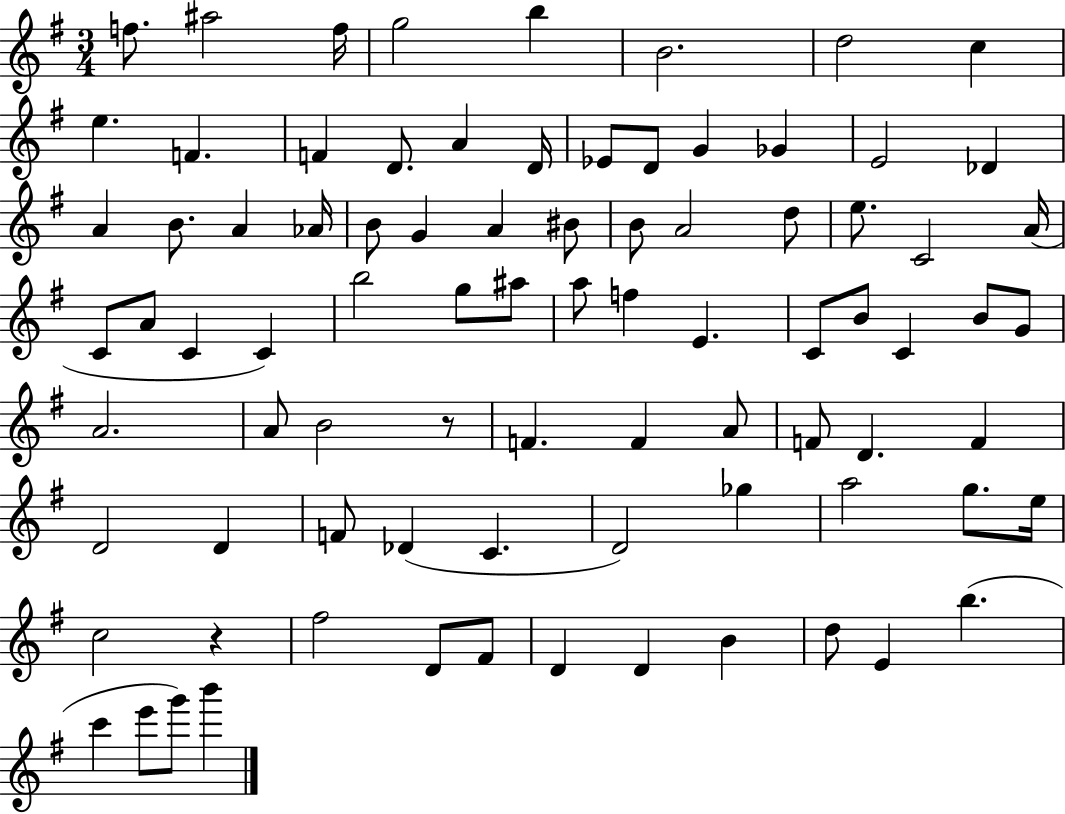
F5/e. A#5/h F5/s G5/h B5/q B4/h. D5/h C5/q E5/q. F4/q. F4/q D4/e. A4/q D4/s Eb4/e D4/e G4/q Gb4/q E4/h Db4/q A4/q B4/e. A4/q Ab4/s B4/e G4/q A4/q B#4/e B4/e A4/h D5/e E5/e. C4/h A4/s C4/e A4/e C4/q C4/q B5/h G5/e A#5/e A5/e F5/q E4/q. C4/e B4/e C4/q B4/e G4/e A4/h. A4/e B4/h R/e F4/q. F4/q A4/e F4/e D4/q. F4/q D4/h D4/q F4/e Db4/q C4/q. D4/h Gb5/q A5/h G5/e. E5/s C5/h R/q F#5/h D4/e F#4/e D4/q D4/q B4/q D5/e E4/q B5/q. C6/q E6/e G6/e B6/q